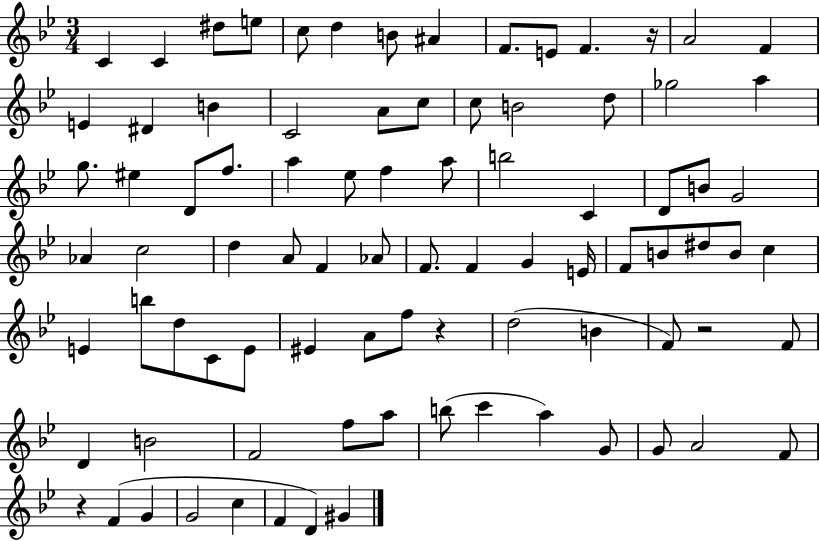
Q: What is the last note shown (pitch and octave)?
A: G#4